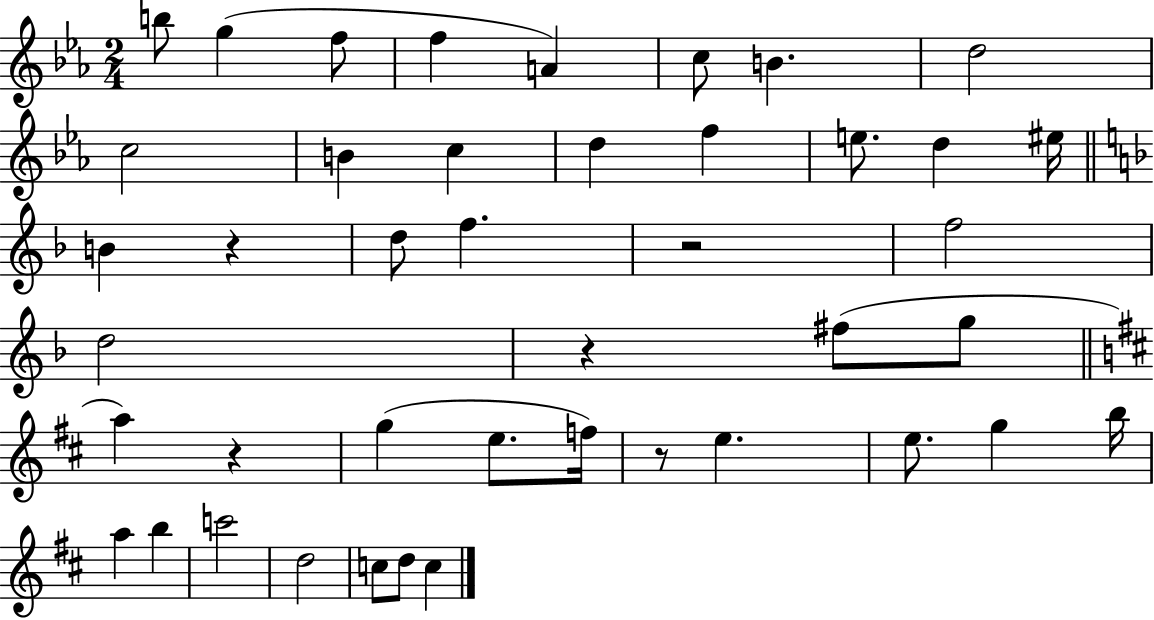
{
  \clef treble
  \numericTimeSignature
  \time 2/4
  \key ees \major
  b''8 g''4( f''8 | f''4 a'4) | c''8 b'4. | d''2 | \break c''2 | b'4 c''4 | d''4 f''4 | e''8. d''4 eis''16 | \break \bar "||" \break \key f \major b'4 r4 | d''8 f''4. | r2 | f''2 | \break d''2 | r4 fis''8( g''8 | \bar "||" \break \key b \minor a''4) r4 | g''4( e''8. f''16) | r8 e''4. | e''8. g''4 b''16 | \break a''4 b''4 | c'''2 | d''2 | c''8 d''8 c''4 | \break \bar "|."
}